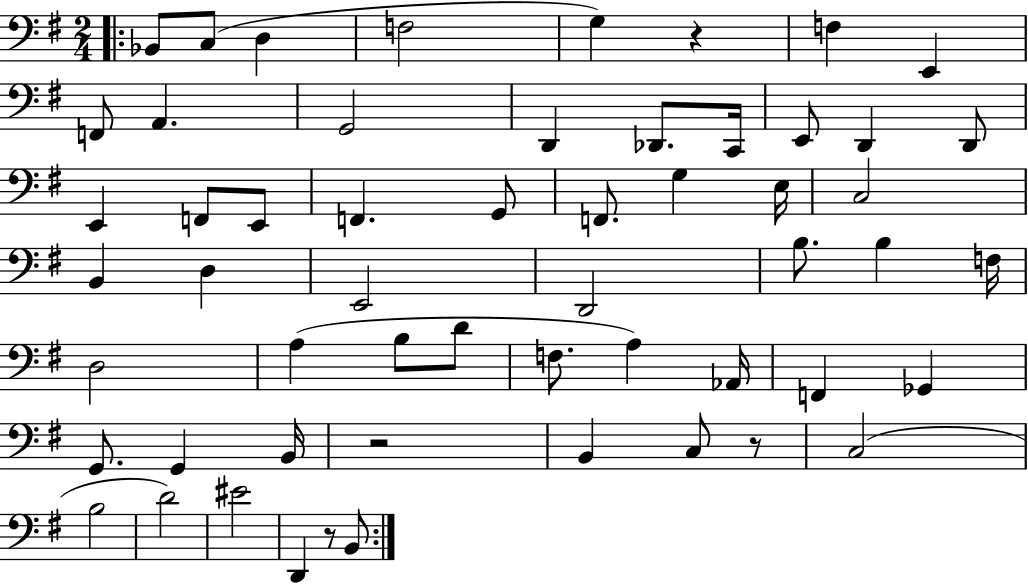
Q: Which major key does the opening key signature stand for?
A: G major